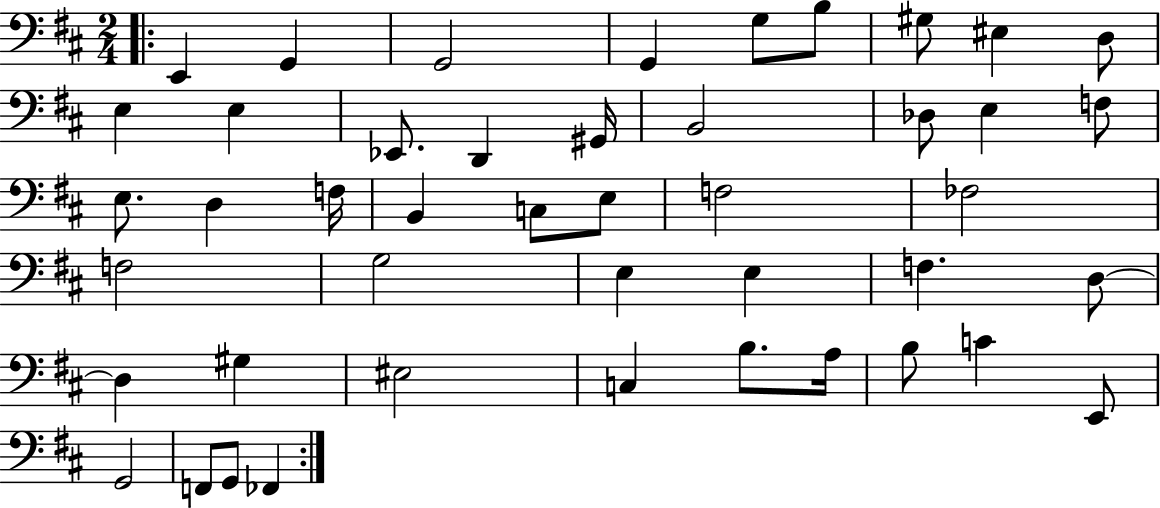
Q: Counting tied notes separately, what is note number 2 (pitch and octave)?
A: G2